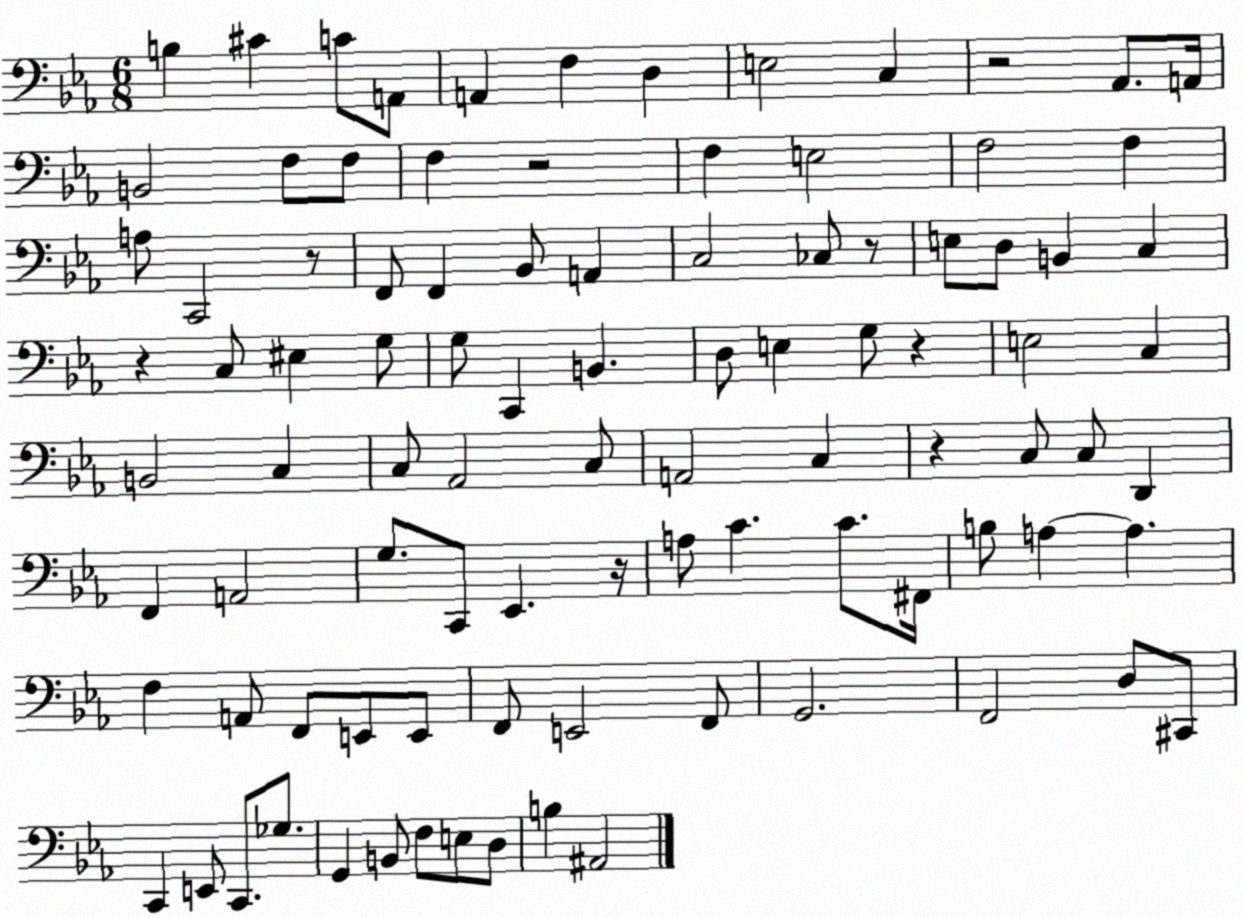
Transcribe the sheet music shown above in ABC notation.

X:1
T:
M:6/8
L:1/8
K:Eb clef=bass
=B,2 ^C2 =C =A,, | =A,,2 F,2 D,2 | =E,4 C,2 | z4 A,,3/2 =A,,/2 |
=B,,4 F, F, | F,2 z4 | F,2 =E,4 | F,4 F,2 |
=A, C,,4 z | F,, F,,2 B,, =A,,2 | C,4 _C, z | =E, D, =B,,2 C,2 |
z2 C, ^E,2 G, | G, C,,2 =B,,3 | D, =E,2 G, z2 | =E,4 C,2 |
=B,,4 C,2 | C, A,,4 C, | =A,,4 C,2 | z2 C, C, D,,2 |
F,,2 =A,,4 | G,3/2 C,, E,,3 z/2 | =A, C3 C3/2 ^F,,/2 | =B, =A,2- =A,3 |
F,2 =A,, F,, =E,, =E,, | F,, =E,,4 F,, | G,,6 | F,,4 D, ^C,, |
C,,2 =E,, C,,3/2 _G,3/2 | G,,2 =B,, F, =E, D, | =B,2 ^A,,4 |]